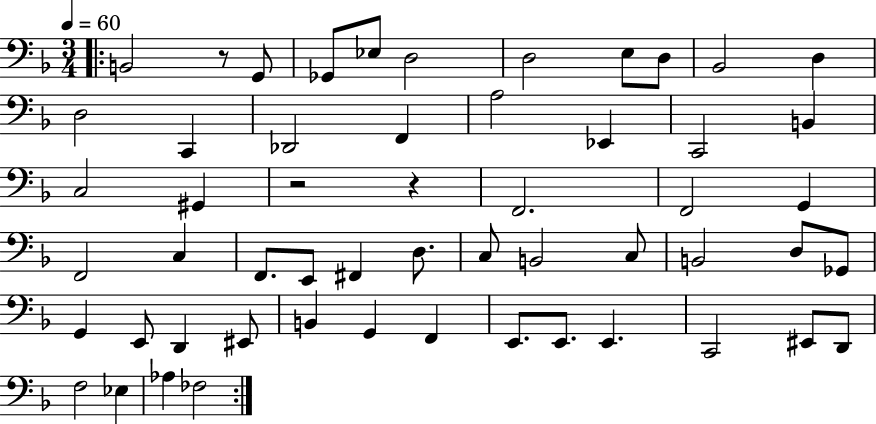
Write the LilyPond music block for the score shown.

{
  \clef bass
  \numericTimeSignature
  \time 3/4
  \key f \major
  \tempo 4 = 60
  \repeat volta 2 { \bar ".|:" b,2 r8 g,8 | ges,8 ees8 d2 | d2 e8 d8 | bes,2 d4 | \break d2 c,4 | des,2 f,4 | a2 ees,4 | c,2 b,4 | \break c2 gis,4 | r2 r4 | f,2. | f,2 g,4 | \break f,2 c4 | f,8. e,8 fis,4 d8. | c8 b,2 c8 | b,2 d8 ges,8 | \break g,4 e,8 d,4 eis,8 | b,4 g,4 f,4 | e,8. e,8. e,4. | c,2 eis,8 d,8 | \break f2 ees4 | aes4 fes2 | }
}